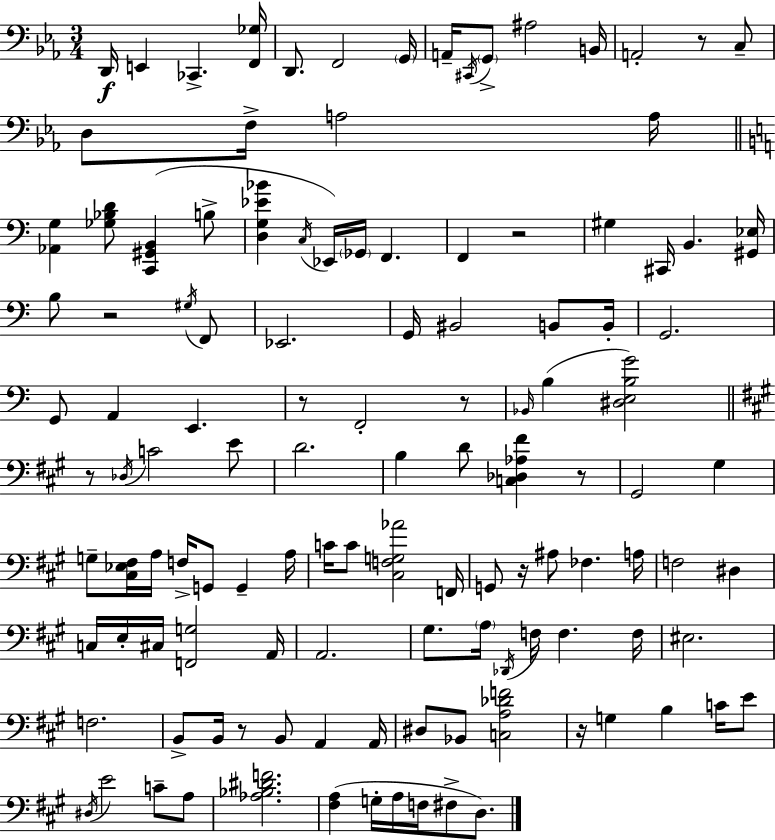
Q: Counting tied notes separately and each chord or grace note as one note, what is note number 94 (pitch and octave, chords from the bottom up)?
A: D#3